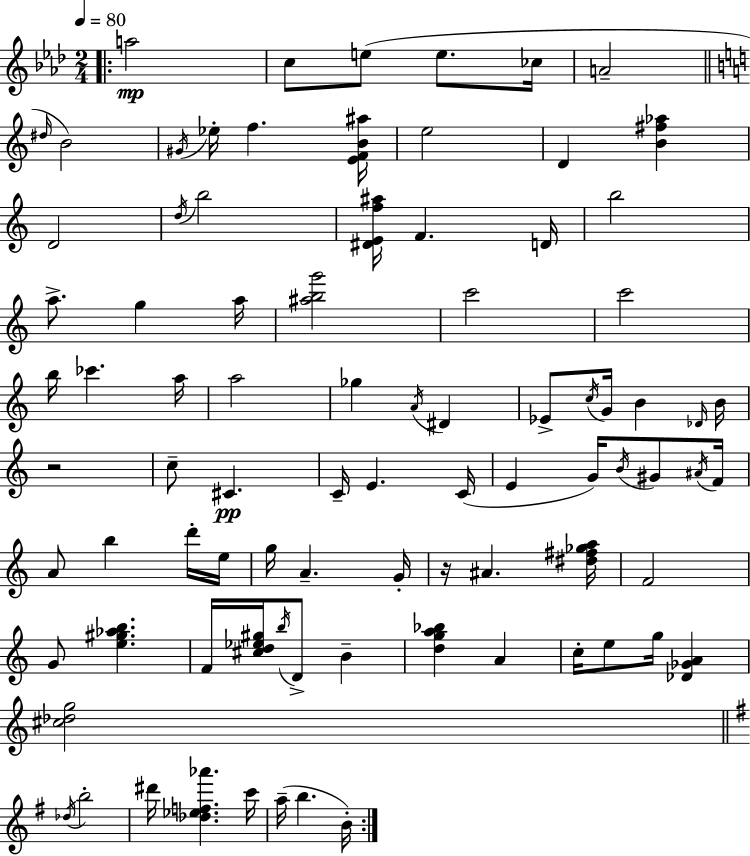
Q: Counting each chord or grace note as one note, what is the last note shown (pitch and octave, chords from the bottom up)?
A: B4